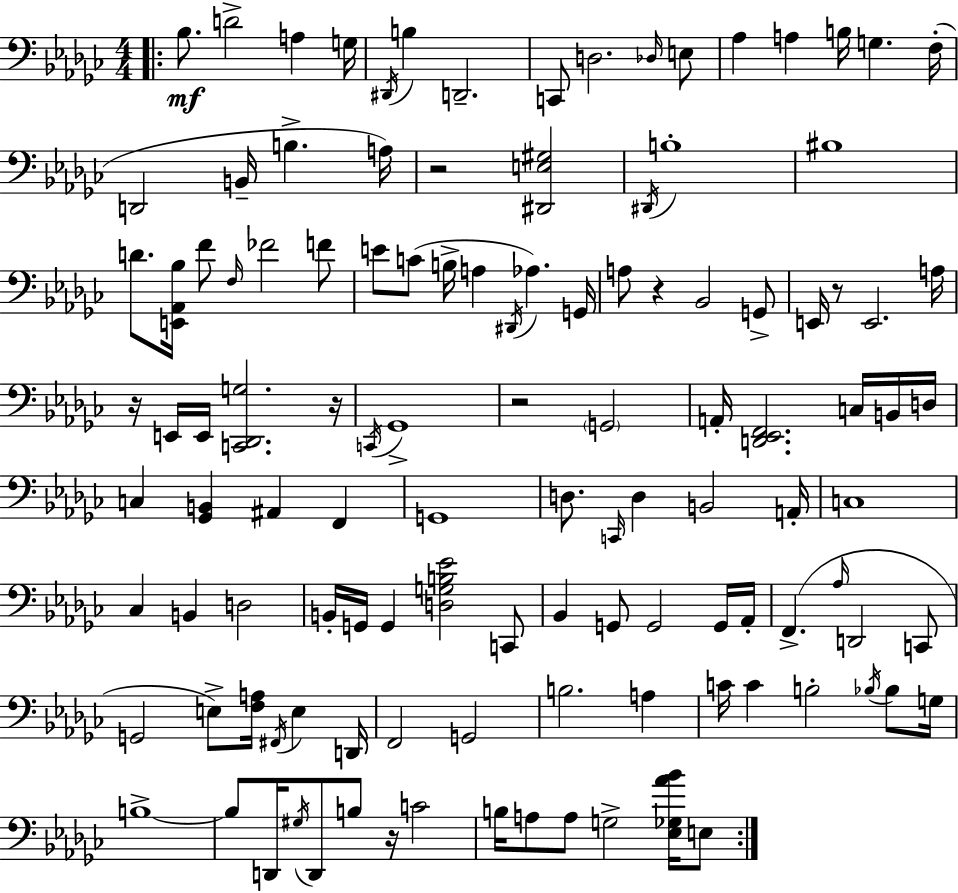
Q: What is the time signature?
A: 4/4